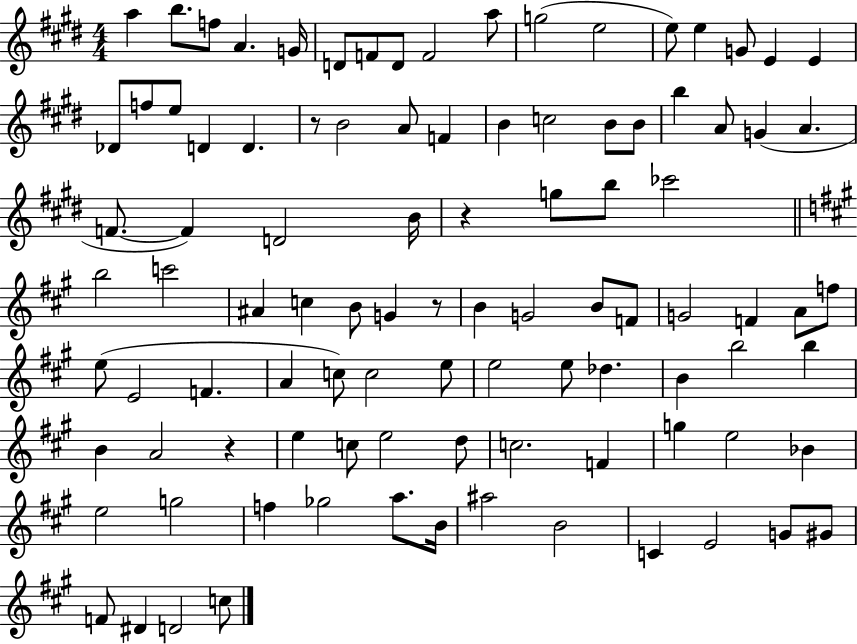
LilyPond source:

{
  \clef treble
  \numericTimeSignature
  \time 4/4
  \key e \major
  a''4 b''8. f''8 a'4. g'16 | d'8 f'8 d'8 f'2 a''8 | g''2( e''2 | e''8) e''4 g'8 e'4 e'4 | \break des'8 f''8 e''8 d'4 d'4. | r8 b'2 a'8 f'4 | b'4 c''2 b'8 b'8 | b''4 a'8 g'4( a'4. | \break f'8.~ f'4) d'2 b'16 | r4 g''8 b''8 ces'''2 | \bar "||" \break \key a \major b''2 c'''2 | ais'4 c''4 b'8 g'4 r8 | b'4 g'2 b'8 f'8 | g'2 f'4 a'8 f''8 | \break e''8( e'2 f'4. | a'4 c''8) c''2 e''8 | e''2 e''8 des''4. | b'4 b''2 b''4 | \break b'4 a'2 r4 | e''4 c''8 e''2 d''8 | c''2. f'4 | g''4 e''2 bes'4 | \break e''2 g''2 | f''4 ges''2 a''8. b'16 | ais''2 b'2 | c'4 e'2 g'8 gis'8 | \break f'8 dis'4 d'2 c''8 | \bar "|."
}